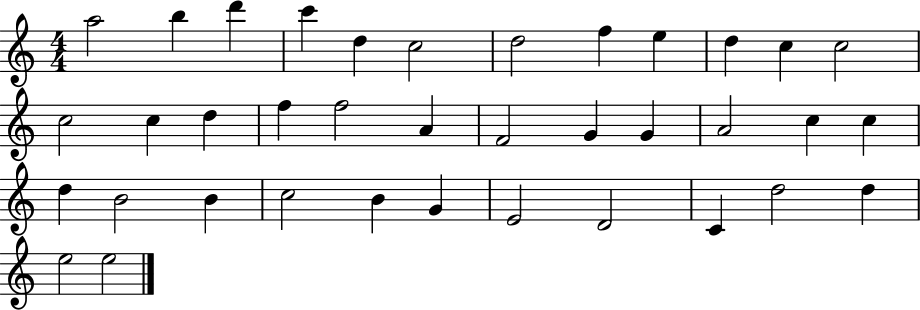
X:1
T:
M:4/4
L:1/8
K:C
a4 b2 d'2 | c'2 d2 c4 | d4 f2 e2 | d2 c2 c4 |
c4 c2 d2 | f2 f4 A2 | F4 G2 G2 | A4 c2 c2 |
d2 B4 B2 | c4 B2 G2 | E4 D4 | C2 d4 d2 |
e4 e4 |]